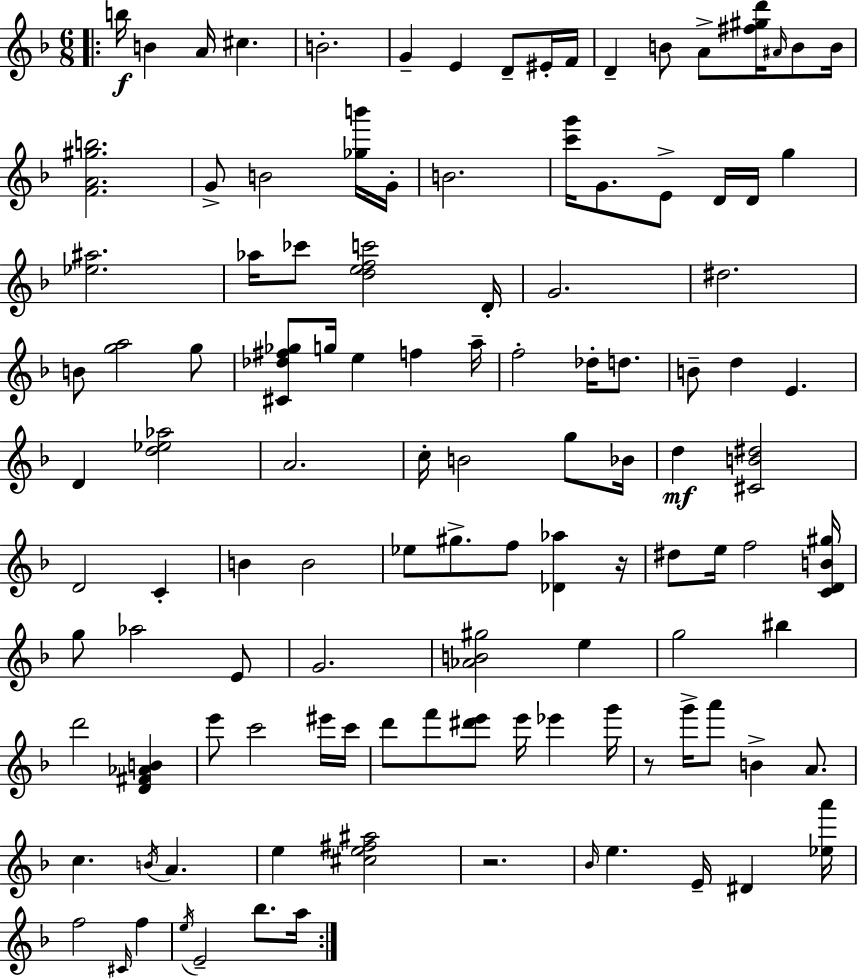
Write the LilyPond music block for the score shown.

{
  \clef treble
  \numericTimeSignature
  \time 6/8
  \key d \minor
  \repeat volta 2 { \bar ".|:" b''16\f b'4 a'16 cis''4. | b'2.-. | g'4-- e'4 d'8-- eis'16-. f'16 | d'4-- b'8 a'8-> <fis'' gis'' d'''>16 \grace { ais'16 } b'8 b'16 | \break <f' a' gis'' b''>2. | g'8-> b'2 <ges'' b'''>16 g'16-. | b'2. | <c''' g'''>16 g'8. e'8-> d'16 d'16 g''4 | \break <ees'' ais''>2. | aes''16 ces'''8 <d'' e'' f'' c'''>2 d'16-. | g'2. | dis''2. | \break b'8 <g'' a''>2 g''8 | <cis' des'' fis'' ges''>8 g''16 e''4 f''4 a''16-- | f''2-. des''16-. d''8. | b'8-- d''4 e'4. | \break d'4 <d'' ees'' aes''>2 | a'2. | c''16-. b'2 g''8 bes'16 | d''4\mf <cis' b' dis''>2 | \break d'2 c'4-. | b'4 b'2 | ees''8 gis''8.-> f''8 <des' aes''>4 r16 | dis''8 e''16 f''2 <c' d' b' gis''>16 | \break g''8 aes''2 e'8 | g'2. | <aes' b' gis''>2 e''4 | g''2 bis''4 | \break d'''2 <d' fis' aes' b'>4 | e'''8 c'''2 eis'''16 c'''16 | d'''8 f'''8 <dis''' e'''>8 e'''16 ees'''4 g'''16 | r8 g'''16-> a'''8 b'4-> a'8. | \break c''4. \acciaccatura { b'16 } a'4. | e''4 <cis'' e'' fis'' ais''>2 | r2. | \grace { bes'16 } e''4. e'16-- dis'4 <ees'' a'''>16 | \break f''2 \grace { cis'16 } f''4 | \acciaccatura { e''16 } e'2-- bes''8. a''16 | }
}